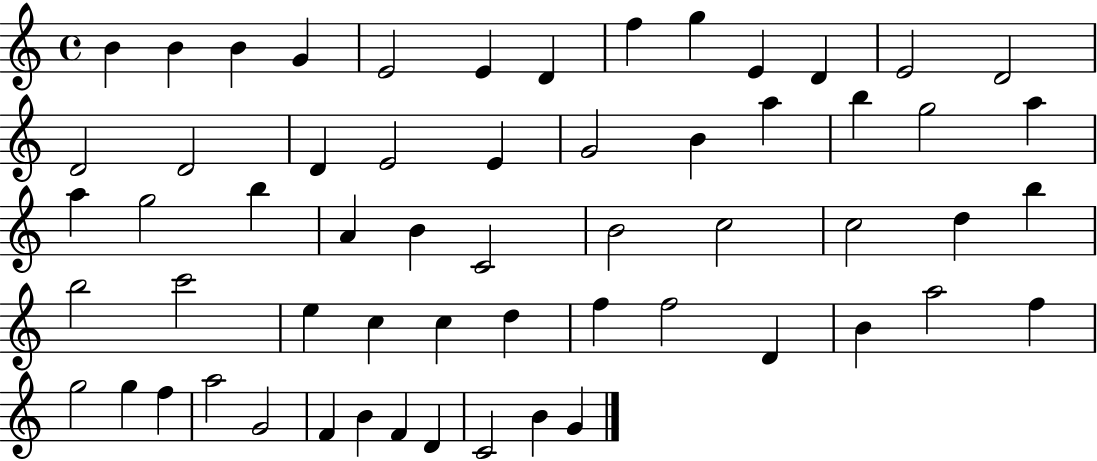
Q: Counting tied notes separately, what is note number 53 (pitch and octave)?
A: F4